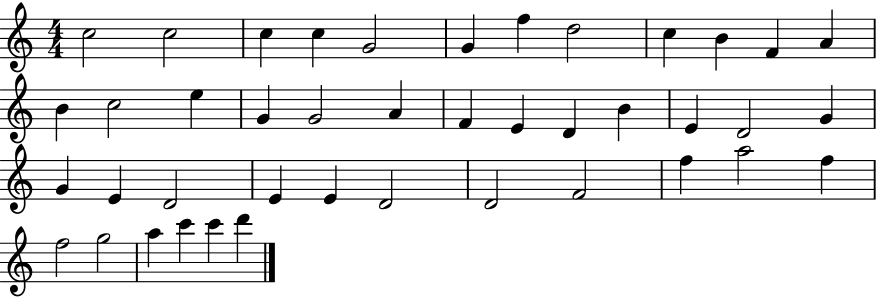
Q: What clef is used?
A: treble